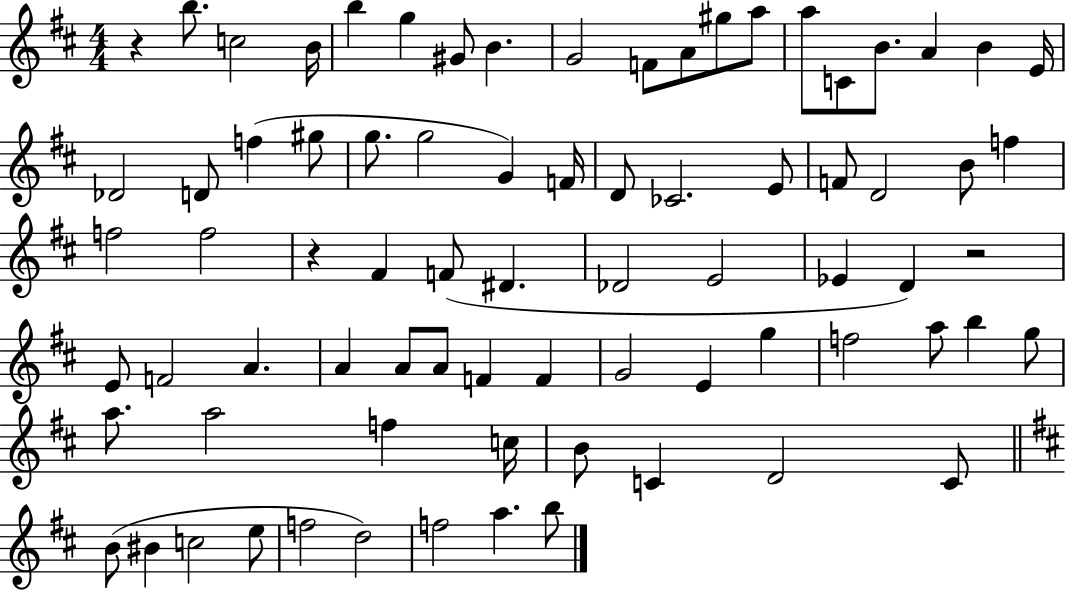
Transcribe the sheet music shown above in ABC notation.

X:1
T:
M:4/4
L:1/8
K:D
z2 b3/2 =c4 B/2 | b2 g2 ^G B3 | G4 =F A ^g a | a =C B3/2 A2 B2 E/2 |
_D4 =D (=f2 ^g | g3/2 g4 G2) =F/2 | D _C6 E | =F D4 B =f2 |
=f4 =f4 | z2 F2 (=F ^D3 | _D4 E4 | _E2 D2) z4 |
E =F4 A3 | A2 A A =F2 =F2 | G4 E2 g2 | =f4 a b2 g |
a3/2 a4 =f2 =c/2 | B =C2 D4 =C ||
K:D
(B ^B2 =c4 e | =f4 d4) | =f4 a3 b |]